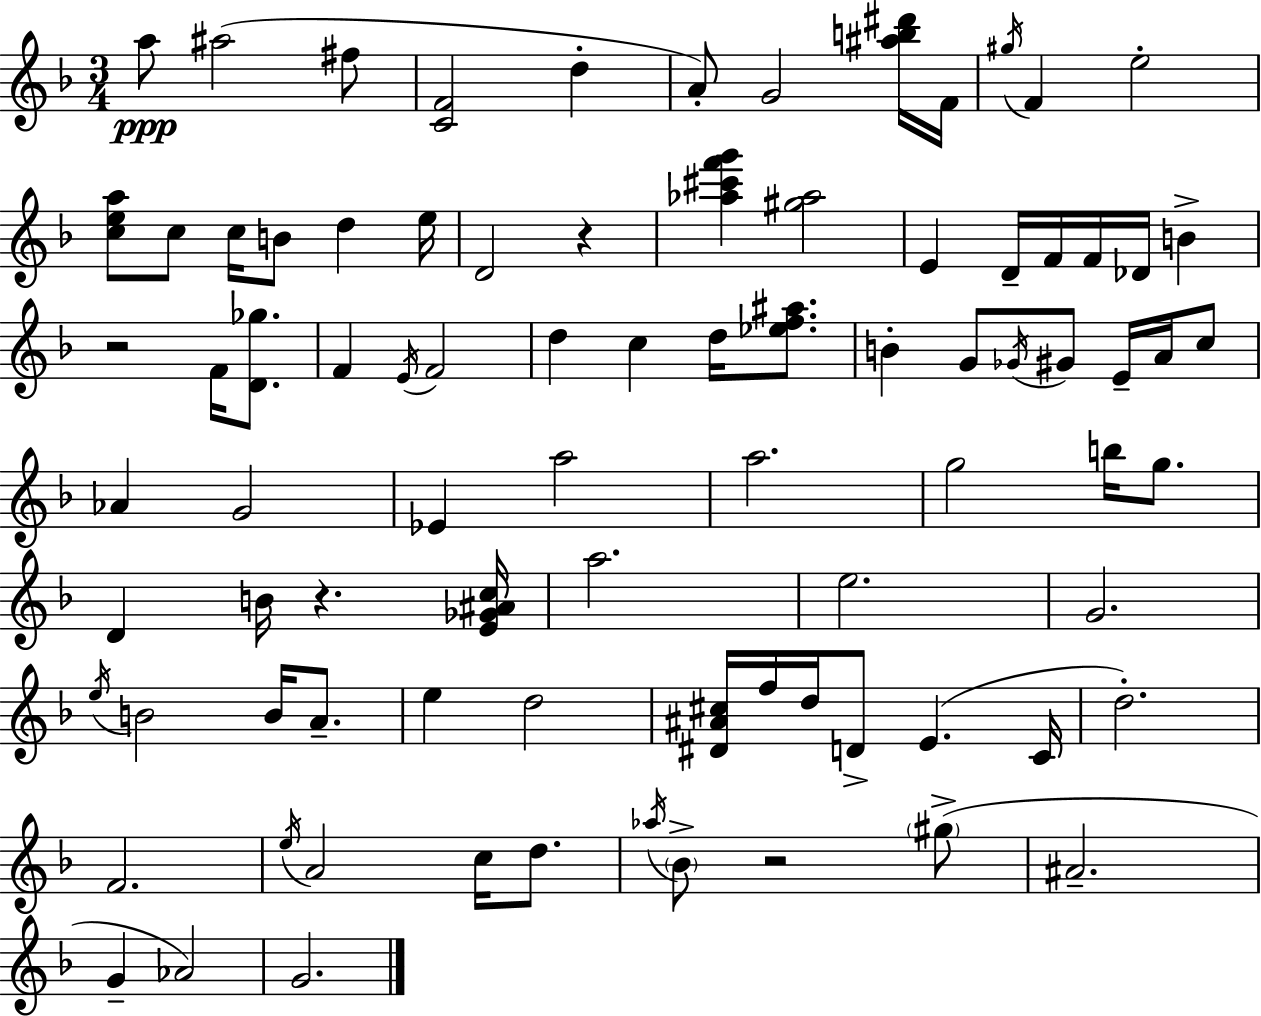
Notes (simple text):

A5/e A#5/h F#5/e [C4,F4]/h D5/q A4/e G4/h [A#5,B5,D#6]/s F4/s {G#5/s} F4/q E5/h [C5,E5,A5]/e C5/e C5/s B4/e D5/q E5/s D4/h R/q [Ab5,C#6,F6,G6]/q [G#5,Ab5]/h E4/q D4/s F4/s F4/s Db4/s B4/q R/h F4/s [D4,Gb5]/e. F4/q {E4/s} F4/h D5/q C5/q D5/s [Eb5,F5,A#5]/e. B4/q G4/e {Gb4/s} G#4/e E4/s A4/s C5/e Ab4/q G4/h Eb4/q A5/h A5/h. G5/h B5/s G5/e. D4/q B4/s R/q. [E4,Gb4,A#4,C5]/s A5/h. E5/h. G4/h. {E5/s} B4/h B4/s A4/e. E5/q D5/h [D#4,A#4,C#5]/s F5/s D5/s D4/e E4/q. C4/s D5/h. F4/h. {E5/s} A4/h C5/s D5/e. {Ab5/s} Bb4/e R/h G#5/e A#4/h. G4/q Ab4/h G4/h.